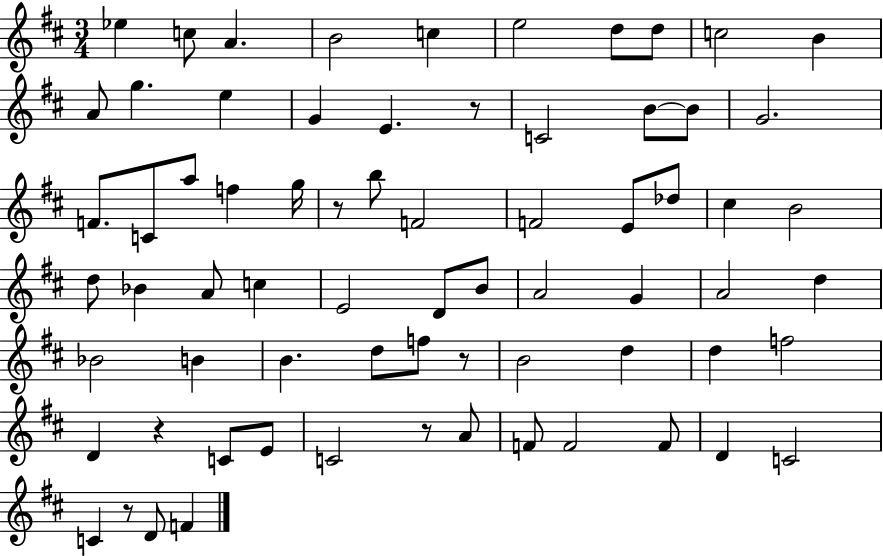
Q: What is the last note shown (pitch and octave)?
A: F4